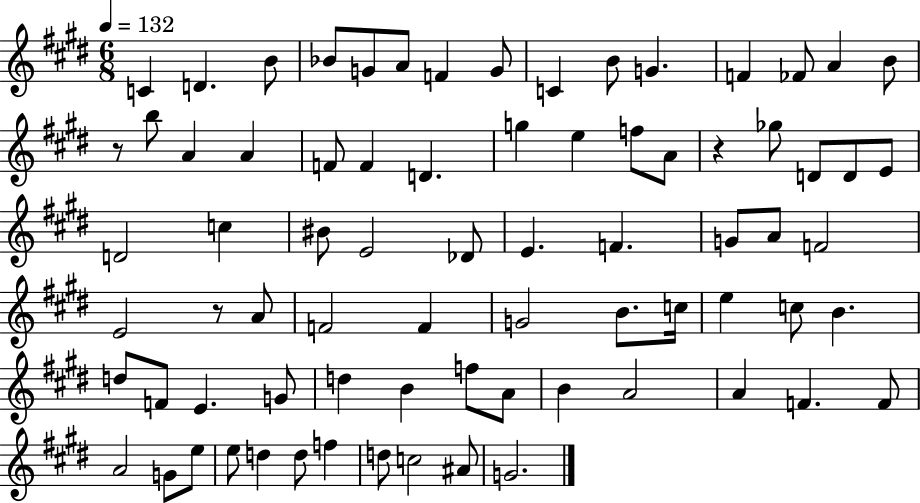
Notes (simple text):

C4/q D4/q. B4/e Bb4/e G4/e A4/e F4/q G4/e C4/q B4/e G4/q. F4/q Fb4/e A4/q B4/e R/e B5/e A4/q A4/q F4/e F4/q D4/q. G5/q E5/q F5/e A4/e R/q Gb5/e D4/e D4/e E4/e D4/h C5/q B#4/e E4/h Db4/e E4/q. F4/q. G4/e A4/e F4/h E4/h R/e A4/e F4/h F4/q G4/h B4/e. C5/s E5/q C5/e B4/q. D5/e F4/e E4/q. G4/e D5/q B4/q F5/e A4/e B4/q A4/h A4/q F4/q. F4/e A4/h G4/e E5/e E5/e D5/q D5/e F5/q D5/e C5/h A#4/e G4/h.